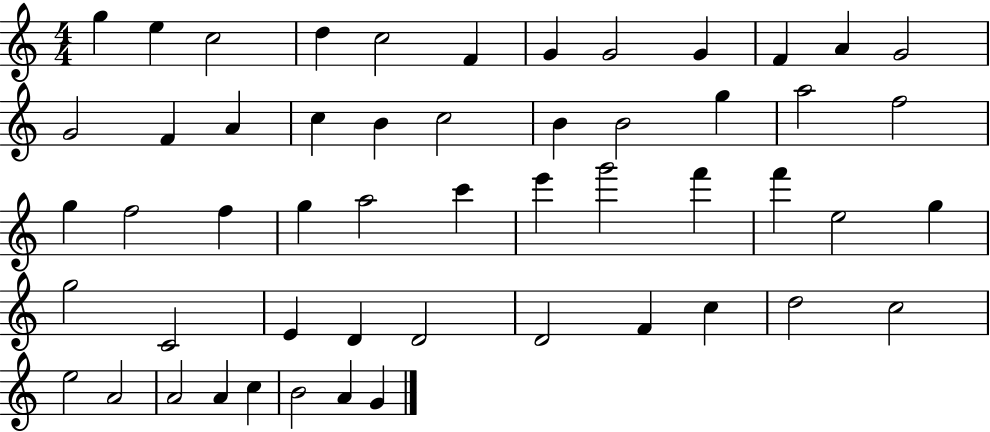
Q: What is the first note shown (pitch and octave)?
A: G5